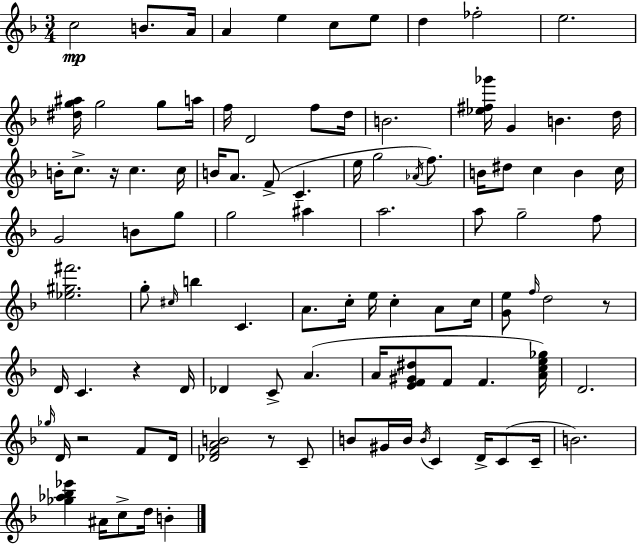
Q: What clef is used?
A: treble